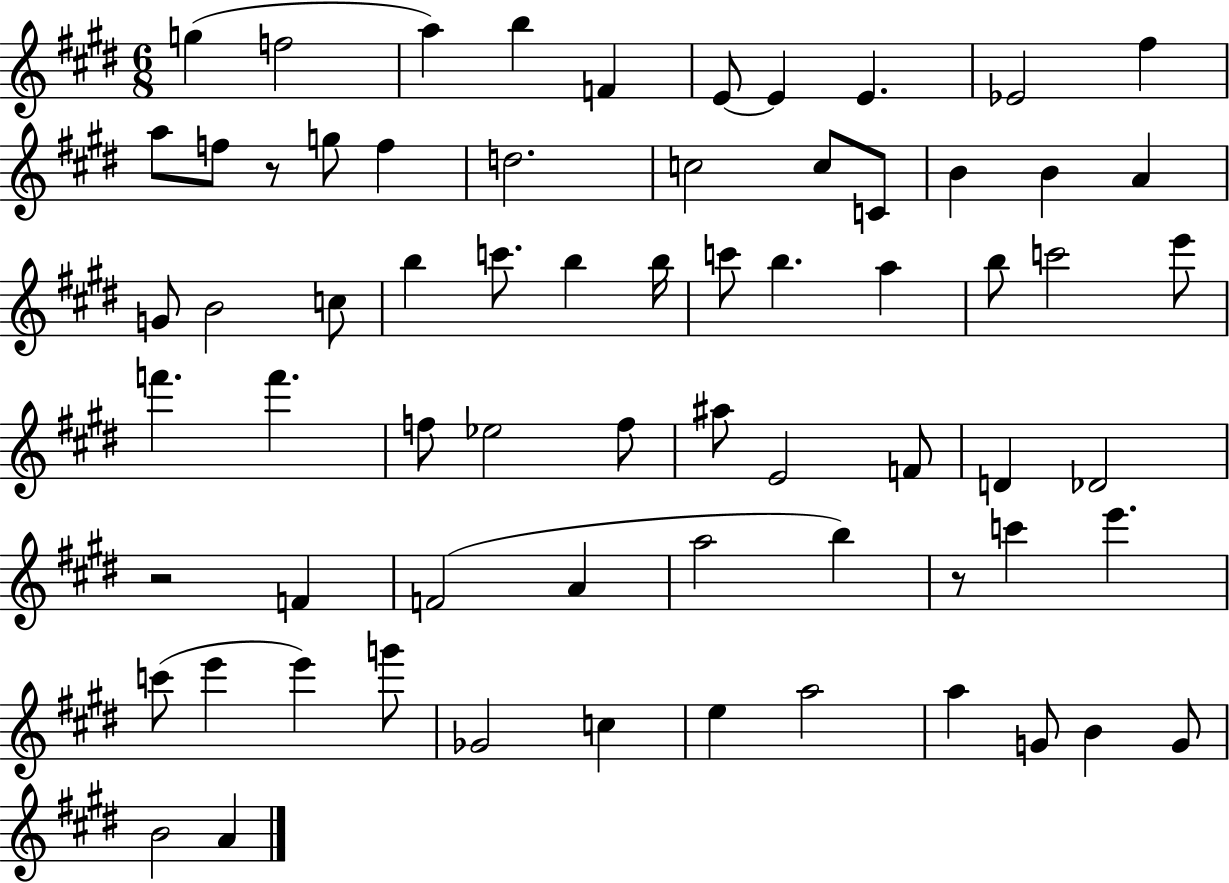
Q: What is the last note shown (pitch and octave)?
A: A4